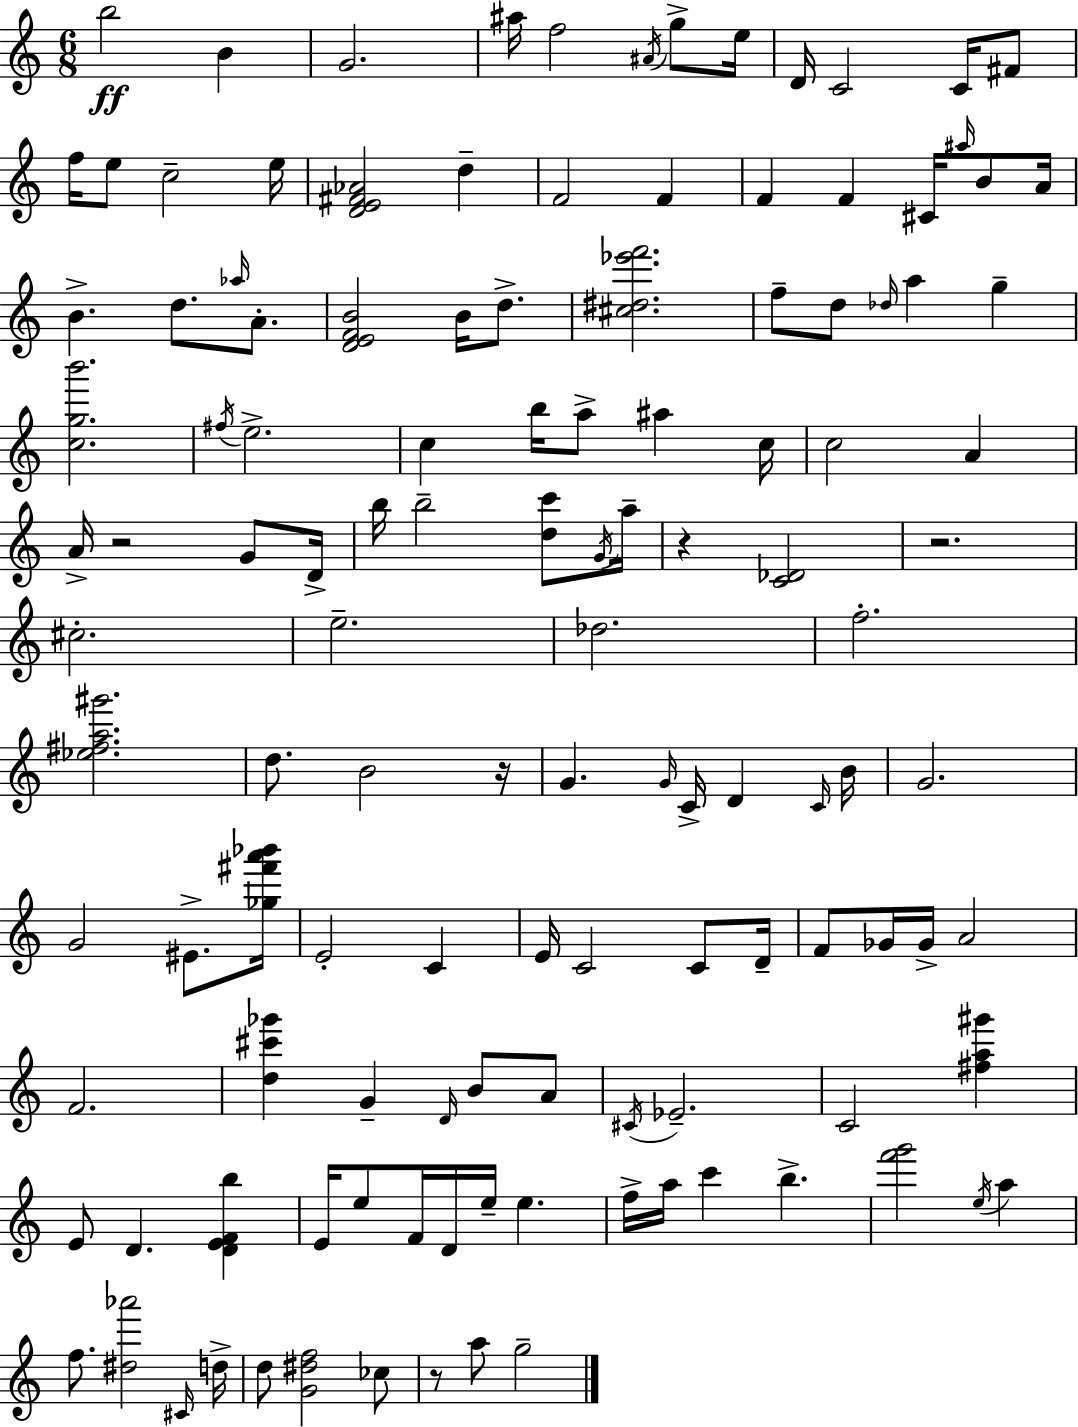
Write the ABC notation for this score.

X:1
T:
M:6/8
L:1/8
K:Am
!ff!b4 B2 | G6 | ^a/2 f4 {/^A/2} !accent!g e/2 | D/2 C4 C/2 ^F |
f/2 e !tenuto!c4 e/2 | [DE^F_A]4 !tenuto!d2 | F4 F2 | F2 F2 ^C/2 {^a/2} B =A/2 |
!accent!B3 d3/2 {_a/2} .=A3/2 | [DEFB]4 B/2 !accent!d3/2 | [^c^d_e'f']6 | !tenuto!f d {_d/2} a2 !tenuto!g2 |
[cgb']6 | {/^f/2} !accent!e6 | c2 b/2 !accent!a ^a2 c/2 | c4 A2 |
!accent!A/2 z4 G !accent!D/2 | b/2 !tenuto!b4 [dc'] {/G/2} !tenuto!a/2 | z2 [C_D]4 | z6 |
.^c6 | !tenuto!e6 | _d6 | .f6 |
[_e^fa^g']6 | d3/2 B4 z/2 | G3 {G/2} !accent!C/2 D2 {C/2} B/2 | G6 |
G4 !accent!^E3/2 [_g^f'a'_b']/2 | .E4 C2 | E/2 C4 C !tenuto!D/2 | F _G/2 !accent!_G/2 A4 |
F6 | [d^c'_g']2 !tenuto!=G2 {D/2} B A | {/^C/2} !tenuto!_E6 | C4 [^fa^g']2 |
E D3 [DEFb]2 | E/2 e F/2 D/2 !tenuto!e/2 e3 | !accent!f/2 a/2 c'2 !accent!b3 | [f'g']4 {/e/2} a2 |
f3/2 [^d_a']4 {^C/2} !accent!=d/2 | d [G^df]4 _c | z a !tenuto!g4 |]